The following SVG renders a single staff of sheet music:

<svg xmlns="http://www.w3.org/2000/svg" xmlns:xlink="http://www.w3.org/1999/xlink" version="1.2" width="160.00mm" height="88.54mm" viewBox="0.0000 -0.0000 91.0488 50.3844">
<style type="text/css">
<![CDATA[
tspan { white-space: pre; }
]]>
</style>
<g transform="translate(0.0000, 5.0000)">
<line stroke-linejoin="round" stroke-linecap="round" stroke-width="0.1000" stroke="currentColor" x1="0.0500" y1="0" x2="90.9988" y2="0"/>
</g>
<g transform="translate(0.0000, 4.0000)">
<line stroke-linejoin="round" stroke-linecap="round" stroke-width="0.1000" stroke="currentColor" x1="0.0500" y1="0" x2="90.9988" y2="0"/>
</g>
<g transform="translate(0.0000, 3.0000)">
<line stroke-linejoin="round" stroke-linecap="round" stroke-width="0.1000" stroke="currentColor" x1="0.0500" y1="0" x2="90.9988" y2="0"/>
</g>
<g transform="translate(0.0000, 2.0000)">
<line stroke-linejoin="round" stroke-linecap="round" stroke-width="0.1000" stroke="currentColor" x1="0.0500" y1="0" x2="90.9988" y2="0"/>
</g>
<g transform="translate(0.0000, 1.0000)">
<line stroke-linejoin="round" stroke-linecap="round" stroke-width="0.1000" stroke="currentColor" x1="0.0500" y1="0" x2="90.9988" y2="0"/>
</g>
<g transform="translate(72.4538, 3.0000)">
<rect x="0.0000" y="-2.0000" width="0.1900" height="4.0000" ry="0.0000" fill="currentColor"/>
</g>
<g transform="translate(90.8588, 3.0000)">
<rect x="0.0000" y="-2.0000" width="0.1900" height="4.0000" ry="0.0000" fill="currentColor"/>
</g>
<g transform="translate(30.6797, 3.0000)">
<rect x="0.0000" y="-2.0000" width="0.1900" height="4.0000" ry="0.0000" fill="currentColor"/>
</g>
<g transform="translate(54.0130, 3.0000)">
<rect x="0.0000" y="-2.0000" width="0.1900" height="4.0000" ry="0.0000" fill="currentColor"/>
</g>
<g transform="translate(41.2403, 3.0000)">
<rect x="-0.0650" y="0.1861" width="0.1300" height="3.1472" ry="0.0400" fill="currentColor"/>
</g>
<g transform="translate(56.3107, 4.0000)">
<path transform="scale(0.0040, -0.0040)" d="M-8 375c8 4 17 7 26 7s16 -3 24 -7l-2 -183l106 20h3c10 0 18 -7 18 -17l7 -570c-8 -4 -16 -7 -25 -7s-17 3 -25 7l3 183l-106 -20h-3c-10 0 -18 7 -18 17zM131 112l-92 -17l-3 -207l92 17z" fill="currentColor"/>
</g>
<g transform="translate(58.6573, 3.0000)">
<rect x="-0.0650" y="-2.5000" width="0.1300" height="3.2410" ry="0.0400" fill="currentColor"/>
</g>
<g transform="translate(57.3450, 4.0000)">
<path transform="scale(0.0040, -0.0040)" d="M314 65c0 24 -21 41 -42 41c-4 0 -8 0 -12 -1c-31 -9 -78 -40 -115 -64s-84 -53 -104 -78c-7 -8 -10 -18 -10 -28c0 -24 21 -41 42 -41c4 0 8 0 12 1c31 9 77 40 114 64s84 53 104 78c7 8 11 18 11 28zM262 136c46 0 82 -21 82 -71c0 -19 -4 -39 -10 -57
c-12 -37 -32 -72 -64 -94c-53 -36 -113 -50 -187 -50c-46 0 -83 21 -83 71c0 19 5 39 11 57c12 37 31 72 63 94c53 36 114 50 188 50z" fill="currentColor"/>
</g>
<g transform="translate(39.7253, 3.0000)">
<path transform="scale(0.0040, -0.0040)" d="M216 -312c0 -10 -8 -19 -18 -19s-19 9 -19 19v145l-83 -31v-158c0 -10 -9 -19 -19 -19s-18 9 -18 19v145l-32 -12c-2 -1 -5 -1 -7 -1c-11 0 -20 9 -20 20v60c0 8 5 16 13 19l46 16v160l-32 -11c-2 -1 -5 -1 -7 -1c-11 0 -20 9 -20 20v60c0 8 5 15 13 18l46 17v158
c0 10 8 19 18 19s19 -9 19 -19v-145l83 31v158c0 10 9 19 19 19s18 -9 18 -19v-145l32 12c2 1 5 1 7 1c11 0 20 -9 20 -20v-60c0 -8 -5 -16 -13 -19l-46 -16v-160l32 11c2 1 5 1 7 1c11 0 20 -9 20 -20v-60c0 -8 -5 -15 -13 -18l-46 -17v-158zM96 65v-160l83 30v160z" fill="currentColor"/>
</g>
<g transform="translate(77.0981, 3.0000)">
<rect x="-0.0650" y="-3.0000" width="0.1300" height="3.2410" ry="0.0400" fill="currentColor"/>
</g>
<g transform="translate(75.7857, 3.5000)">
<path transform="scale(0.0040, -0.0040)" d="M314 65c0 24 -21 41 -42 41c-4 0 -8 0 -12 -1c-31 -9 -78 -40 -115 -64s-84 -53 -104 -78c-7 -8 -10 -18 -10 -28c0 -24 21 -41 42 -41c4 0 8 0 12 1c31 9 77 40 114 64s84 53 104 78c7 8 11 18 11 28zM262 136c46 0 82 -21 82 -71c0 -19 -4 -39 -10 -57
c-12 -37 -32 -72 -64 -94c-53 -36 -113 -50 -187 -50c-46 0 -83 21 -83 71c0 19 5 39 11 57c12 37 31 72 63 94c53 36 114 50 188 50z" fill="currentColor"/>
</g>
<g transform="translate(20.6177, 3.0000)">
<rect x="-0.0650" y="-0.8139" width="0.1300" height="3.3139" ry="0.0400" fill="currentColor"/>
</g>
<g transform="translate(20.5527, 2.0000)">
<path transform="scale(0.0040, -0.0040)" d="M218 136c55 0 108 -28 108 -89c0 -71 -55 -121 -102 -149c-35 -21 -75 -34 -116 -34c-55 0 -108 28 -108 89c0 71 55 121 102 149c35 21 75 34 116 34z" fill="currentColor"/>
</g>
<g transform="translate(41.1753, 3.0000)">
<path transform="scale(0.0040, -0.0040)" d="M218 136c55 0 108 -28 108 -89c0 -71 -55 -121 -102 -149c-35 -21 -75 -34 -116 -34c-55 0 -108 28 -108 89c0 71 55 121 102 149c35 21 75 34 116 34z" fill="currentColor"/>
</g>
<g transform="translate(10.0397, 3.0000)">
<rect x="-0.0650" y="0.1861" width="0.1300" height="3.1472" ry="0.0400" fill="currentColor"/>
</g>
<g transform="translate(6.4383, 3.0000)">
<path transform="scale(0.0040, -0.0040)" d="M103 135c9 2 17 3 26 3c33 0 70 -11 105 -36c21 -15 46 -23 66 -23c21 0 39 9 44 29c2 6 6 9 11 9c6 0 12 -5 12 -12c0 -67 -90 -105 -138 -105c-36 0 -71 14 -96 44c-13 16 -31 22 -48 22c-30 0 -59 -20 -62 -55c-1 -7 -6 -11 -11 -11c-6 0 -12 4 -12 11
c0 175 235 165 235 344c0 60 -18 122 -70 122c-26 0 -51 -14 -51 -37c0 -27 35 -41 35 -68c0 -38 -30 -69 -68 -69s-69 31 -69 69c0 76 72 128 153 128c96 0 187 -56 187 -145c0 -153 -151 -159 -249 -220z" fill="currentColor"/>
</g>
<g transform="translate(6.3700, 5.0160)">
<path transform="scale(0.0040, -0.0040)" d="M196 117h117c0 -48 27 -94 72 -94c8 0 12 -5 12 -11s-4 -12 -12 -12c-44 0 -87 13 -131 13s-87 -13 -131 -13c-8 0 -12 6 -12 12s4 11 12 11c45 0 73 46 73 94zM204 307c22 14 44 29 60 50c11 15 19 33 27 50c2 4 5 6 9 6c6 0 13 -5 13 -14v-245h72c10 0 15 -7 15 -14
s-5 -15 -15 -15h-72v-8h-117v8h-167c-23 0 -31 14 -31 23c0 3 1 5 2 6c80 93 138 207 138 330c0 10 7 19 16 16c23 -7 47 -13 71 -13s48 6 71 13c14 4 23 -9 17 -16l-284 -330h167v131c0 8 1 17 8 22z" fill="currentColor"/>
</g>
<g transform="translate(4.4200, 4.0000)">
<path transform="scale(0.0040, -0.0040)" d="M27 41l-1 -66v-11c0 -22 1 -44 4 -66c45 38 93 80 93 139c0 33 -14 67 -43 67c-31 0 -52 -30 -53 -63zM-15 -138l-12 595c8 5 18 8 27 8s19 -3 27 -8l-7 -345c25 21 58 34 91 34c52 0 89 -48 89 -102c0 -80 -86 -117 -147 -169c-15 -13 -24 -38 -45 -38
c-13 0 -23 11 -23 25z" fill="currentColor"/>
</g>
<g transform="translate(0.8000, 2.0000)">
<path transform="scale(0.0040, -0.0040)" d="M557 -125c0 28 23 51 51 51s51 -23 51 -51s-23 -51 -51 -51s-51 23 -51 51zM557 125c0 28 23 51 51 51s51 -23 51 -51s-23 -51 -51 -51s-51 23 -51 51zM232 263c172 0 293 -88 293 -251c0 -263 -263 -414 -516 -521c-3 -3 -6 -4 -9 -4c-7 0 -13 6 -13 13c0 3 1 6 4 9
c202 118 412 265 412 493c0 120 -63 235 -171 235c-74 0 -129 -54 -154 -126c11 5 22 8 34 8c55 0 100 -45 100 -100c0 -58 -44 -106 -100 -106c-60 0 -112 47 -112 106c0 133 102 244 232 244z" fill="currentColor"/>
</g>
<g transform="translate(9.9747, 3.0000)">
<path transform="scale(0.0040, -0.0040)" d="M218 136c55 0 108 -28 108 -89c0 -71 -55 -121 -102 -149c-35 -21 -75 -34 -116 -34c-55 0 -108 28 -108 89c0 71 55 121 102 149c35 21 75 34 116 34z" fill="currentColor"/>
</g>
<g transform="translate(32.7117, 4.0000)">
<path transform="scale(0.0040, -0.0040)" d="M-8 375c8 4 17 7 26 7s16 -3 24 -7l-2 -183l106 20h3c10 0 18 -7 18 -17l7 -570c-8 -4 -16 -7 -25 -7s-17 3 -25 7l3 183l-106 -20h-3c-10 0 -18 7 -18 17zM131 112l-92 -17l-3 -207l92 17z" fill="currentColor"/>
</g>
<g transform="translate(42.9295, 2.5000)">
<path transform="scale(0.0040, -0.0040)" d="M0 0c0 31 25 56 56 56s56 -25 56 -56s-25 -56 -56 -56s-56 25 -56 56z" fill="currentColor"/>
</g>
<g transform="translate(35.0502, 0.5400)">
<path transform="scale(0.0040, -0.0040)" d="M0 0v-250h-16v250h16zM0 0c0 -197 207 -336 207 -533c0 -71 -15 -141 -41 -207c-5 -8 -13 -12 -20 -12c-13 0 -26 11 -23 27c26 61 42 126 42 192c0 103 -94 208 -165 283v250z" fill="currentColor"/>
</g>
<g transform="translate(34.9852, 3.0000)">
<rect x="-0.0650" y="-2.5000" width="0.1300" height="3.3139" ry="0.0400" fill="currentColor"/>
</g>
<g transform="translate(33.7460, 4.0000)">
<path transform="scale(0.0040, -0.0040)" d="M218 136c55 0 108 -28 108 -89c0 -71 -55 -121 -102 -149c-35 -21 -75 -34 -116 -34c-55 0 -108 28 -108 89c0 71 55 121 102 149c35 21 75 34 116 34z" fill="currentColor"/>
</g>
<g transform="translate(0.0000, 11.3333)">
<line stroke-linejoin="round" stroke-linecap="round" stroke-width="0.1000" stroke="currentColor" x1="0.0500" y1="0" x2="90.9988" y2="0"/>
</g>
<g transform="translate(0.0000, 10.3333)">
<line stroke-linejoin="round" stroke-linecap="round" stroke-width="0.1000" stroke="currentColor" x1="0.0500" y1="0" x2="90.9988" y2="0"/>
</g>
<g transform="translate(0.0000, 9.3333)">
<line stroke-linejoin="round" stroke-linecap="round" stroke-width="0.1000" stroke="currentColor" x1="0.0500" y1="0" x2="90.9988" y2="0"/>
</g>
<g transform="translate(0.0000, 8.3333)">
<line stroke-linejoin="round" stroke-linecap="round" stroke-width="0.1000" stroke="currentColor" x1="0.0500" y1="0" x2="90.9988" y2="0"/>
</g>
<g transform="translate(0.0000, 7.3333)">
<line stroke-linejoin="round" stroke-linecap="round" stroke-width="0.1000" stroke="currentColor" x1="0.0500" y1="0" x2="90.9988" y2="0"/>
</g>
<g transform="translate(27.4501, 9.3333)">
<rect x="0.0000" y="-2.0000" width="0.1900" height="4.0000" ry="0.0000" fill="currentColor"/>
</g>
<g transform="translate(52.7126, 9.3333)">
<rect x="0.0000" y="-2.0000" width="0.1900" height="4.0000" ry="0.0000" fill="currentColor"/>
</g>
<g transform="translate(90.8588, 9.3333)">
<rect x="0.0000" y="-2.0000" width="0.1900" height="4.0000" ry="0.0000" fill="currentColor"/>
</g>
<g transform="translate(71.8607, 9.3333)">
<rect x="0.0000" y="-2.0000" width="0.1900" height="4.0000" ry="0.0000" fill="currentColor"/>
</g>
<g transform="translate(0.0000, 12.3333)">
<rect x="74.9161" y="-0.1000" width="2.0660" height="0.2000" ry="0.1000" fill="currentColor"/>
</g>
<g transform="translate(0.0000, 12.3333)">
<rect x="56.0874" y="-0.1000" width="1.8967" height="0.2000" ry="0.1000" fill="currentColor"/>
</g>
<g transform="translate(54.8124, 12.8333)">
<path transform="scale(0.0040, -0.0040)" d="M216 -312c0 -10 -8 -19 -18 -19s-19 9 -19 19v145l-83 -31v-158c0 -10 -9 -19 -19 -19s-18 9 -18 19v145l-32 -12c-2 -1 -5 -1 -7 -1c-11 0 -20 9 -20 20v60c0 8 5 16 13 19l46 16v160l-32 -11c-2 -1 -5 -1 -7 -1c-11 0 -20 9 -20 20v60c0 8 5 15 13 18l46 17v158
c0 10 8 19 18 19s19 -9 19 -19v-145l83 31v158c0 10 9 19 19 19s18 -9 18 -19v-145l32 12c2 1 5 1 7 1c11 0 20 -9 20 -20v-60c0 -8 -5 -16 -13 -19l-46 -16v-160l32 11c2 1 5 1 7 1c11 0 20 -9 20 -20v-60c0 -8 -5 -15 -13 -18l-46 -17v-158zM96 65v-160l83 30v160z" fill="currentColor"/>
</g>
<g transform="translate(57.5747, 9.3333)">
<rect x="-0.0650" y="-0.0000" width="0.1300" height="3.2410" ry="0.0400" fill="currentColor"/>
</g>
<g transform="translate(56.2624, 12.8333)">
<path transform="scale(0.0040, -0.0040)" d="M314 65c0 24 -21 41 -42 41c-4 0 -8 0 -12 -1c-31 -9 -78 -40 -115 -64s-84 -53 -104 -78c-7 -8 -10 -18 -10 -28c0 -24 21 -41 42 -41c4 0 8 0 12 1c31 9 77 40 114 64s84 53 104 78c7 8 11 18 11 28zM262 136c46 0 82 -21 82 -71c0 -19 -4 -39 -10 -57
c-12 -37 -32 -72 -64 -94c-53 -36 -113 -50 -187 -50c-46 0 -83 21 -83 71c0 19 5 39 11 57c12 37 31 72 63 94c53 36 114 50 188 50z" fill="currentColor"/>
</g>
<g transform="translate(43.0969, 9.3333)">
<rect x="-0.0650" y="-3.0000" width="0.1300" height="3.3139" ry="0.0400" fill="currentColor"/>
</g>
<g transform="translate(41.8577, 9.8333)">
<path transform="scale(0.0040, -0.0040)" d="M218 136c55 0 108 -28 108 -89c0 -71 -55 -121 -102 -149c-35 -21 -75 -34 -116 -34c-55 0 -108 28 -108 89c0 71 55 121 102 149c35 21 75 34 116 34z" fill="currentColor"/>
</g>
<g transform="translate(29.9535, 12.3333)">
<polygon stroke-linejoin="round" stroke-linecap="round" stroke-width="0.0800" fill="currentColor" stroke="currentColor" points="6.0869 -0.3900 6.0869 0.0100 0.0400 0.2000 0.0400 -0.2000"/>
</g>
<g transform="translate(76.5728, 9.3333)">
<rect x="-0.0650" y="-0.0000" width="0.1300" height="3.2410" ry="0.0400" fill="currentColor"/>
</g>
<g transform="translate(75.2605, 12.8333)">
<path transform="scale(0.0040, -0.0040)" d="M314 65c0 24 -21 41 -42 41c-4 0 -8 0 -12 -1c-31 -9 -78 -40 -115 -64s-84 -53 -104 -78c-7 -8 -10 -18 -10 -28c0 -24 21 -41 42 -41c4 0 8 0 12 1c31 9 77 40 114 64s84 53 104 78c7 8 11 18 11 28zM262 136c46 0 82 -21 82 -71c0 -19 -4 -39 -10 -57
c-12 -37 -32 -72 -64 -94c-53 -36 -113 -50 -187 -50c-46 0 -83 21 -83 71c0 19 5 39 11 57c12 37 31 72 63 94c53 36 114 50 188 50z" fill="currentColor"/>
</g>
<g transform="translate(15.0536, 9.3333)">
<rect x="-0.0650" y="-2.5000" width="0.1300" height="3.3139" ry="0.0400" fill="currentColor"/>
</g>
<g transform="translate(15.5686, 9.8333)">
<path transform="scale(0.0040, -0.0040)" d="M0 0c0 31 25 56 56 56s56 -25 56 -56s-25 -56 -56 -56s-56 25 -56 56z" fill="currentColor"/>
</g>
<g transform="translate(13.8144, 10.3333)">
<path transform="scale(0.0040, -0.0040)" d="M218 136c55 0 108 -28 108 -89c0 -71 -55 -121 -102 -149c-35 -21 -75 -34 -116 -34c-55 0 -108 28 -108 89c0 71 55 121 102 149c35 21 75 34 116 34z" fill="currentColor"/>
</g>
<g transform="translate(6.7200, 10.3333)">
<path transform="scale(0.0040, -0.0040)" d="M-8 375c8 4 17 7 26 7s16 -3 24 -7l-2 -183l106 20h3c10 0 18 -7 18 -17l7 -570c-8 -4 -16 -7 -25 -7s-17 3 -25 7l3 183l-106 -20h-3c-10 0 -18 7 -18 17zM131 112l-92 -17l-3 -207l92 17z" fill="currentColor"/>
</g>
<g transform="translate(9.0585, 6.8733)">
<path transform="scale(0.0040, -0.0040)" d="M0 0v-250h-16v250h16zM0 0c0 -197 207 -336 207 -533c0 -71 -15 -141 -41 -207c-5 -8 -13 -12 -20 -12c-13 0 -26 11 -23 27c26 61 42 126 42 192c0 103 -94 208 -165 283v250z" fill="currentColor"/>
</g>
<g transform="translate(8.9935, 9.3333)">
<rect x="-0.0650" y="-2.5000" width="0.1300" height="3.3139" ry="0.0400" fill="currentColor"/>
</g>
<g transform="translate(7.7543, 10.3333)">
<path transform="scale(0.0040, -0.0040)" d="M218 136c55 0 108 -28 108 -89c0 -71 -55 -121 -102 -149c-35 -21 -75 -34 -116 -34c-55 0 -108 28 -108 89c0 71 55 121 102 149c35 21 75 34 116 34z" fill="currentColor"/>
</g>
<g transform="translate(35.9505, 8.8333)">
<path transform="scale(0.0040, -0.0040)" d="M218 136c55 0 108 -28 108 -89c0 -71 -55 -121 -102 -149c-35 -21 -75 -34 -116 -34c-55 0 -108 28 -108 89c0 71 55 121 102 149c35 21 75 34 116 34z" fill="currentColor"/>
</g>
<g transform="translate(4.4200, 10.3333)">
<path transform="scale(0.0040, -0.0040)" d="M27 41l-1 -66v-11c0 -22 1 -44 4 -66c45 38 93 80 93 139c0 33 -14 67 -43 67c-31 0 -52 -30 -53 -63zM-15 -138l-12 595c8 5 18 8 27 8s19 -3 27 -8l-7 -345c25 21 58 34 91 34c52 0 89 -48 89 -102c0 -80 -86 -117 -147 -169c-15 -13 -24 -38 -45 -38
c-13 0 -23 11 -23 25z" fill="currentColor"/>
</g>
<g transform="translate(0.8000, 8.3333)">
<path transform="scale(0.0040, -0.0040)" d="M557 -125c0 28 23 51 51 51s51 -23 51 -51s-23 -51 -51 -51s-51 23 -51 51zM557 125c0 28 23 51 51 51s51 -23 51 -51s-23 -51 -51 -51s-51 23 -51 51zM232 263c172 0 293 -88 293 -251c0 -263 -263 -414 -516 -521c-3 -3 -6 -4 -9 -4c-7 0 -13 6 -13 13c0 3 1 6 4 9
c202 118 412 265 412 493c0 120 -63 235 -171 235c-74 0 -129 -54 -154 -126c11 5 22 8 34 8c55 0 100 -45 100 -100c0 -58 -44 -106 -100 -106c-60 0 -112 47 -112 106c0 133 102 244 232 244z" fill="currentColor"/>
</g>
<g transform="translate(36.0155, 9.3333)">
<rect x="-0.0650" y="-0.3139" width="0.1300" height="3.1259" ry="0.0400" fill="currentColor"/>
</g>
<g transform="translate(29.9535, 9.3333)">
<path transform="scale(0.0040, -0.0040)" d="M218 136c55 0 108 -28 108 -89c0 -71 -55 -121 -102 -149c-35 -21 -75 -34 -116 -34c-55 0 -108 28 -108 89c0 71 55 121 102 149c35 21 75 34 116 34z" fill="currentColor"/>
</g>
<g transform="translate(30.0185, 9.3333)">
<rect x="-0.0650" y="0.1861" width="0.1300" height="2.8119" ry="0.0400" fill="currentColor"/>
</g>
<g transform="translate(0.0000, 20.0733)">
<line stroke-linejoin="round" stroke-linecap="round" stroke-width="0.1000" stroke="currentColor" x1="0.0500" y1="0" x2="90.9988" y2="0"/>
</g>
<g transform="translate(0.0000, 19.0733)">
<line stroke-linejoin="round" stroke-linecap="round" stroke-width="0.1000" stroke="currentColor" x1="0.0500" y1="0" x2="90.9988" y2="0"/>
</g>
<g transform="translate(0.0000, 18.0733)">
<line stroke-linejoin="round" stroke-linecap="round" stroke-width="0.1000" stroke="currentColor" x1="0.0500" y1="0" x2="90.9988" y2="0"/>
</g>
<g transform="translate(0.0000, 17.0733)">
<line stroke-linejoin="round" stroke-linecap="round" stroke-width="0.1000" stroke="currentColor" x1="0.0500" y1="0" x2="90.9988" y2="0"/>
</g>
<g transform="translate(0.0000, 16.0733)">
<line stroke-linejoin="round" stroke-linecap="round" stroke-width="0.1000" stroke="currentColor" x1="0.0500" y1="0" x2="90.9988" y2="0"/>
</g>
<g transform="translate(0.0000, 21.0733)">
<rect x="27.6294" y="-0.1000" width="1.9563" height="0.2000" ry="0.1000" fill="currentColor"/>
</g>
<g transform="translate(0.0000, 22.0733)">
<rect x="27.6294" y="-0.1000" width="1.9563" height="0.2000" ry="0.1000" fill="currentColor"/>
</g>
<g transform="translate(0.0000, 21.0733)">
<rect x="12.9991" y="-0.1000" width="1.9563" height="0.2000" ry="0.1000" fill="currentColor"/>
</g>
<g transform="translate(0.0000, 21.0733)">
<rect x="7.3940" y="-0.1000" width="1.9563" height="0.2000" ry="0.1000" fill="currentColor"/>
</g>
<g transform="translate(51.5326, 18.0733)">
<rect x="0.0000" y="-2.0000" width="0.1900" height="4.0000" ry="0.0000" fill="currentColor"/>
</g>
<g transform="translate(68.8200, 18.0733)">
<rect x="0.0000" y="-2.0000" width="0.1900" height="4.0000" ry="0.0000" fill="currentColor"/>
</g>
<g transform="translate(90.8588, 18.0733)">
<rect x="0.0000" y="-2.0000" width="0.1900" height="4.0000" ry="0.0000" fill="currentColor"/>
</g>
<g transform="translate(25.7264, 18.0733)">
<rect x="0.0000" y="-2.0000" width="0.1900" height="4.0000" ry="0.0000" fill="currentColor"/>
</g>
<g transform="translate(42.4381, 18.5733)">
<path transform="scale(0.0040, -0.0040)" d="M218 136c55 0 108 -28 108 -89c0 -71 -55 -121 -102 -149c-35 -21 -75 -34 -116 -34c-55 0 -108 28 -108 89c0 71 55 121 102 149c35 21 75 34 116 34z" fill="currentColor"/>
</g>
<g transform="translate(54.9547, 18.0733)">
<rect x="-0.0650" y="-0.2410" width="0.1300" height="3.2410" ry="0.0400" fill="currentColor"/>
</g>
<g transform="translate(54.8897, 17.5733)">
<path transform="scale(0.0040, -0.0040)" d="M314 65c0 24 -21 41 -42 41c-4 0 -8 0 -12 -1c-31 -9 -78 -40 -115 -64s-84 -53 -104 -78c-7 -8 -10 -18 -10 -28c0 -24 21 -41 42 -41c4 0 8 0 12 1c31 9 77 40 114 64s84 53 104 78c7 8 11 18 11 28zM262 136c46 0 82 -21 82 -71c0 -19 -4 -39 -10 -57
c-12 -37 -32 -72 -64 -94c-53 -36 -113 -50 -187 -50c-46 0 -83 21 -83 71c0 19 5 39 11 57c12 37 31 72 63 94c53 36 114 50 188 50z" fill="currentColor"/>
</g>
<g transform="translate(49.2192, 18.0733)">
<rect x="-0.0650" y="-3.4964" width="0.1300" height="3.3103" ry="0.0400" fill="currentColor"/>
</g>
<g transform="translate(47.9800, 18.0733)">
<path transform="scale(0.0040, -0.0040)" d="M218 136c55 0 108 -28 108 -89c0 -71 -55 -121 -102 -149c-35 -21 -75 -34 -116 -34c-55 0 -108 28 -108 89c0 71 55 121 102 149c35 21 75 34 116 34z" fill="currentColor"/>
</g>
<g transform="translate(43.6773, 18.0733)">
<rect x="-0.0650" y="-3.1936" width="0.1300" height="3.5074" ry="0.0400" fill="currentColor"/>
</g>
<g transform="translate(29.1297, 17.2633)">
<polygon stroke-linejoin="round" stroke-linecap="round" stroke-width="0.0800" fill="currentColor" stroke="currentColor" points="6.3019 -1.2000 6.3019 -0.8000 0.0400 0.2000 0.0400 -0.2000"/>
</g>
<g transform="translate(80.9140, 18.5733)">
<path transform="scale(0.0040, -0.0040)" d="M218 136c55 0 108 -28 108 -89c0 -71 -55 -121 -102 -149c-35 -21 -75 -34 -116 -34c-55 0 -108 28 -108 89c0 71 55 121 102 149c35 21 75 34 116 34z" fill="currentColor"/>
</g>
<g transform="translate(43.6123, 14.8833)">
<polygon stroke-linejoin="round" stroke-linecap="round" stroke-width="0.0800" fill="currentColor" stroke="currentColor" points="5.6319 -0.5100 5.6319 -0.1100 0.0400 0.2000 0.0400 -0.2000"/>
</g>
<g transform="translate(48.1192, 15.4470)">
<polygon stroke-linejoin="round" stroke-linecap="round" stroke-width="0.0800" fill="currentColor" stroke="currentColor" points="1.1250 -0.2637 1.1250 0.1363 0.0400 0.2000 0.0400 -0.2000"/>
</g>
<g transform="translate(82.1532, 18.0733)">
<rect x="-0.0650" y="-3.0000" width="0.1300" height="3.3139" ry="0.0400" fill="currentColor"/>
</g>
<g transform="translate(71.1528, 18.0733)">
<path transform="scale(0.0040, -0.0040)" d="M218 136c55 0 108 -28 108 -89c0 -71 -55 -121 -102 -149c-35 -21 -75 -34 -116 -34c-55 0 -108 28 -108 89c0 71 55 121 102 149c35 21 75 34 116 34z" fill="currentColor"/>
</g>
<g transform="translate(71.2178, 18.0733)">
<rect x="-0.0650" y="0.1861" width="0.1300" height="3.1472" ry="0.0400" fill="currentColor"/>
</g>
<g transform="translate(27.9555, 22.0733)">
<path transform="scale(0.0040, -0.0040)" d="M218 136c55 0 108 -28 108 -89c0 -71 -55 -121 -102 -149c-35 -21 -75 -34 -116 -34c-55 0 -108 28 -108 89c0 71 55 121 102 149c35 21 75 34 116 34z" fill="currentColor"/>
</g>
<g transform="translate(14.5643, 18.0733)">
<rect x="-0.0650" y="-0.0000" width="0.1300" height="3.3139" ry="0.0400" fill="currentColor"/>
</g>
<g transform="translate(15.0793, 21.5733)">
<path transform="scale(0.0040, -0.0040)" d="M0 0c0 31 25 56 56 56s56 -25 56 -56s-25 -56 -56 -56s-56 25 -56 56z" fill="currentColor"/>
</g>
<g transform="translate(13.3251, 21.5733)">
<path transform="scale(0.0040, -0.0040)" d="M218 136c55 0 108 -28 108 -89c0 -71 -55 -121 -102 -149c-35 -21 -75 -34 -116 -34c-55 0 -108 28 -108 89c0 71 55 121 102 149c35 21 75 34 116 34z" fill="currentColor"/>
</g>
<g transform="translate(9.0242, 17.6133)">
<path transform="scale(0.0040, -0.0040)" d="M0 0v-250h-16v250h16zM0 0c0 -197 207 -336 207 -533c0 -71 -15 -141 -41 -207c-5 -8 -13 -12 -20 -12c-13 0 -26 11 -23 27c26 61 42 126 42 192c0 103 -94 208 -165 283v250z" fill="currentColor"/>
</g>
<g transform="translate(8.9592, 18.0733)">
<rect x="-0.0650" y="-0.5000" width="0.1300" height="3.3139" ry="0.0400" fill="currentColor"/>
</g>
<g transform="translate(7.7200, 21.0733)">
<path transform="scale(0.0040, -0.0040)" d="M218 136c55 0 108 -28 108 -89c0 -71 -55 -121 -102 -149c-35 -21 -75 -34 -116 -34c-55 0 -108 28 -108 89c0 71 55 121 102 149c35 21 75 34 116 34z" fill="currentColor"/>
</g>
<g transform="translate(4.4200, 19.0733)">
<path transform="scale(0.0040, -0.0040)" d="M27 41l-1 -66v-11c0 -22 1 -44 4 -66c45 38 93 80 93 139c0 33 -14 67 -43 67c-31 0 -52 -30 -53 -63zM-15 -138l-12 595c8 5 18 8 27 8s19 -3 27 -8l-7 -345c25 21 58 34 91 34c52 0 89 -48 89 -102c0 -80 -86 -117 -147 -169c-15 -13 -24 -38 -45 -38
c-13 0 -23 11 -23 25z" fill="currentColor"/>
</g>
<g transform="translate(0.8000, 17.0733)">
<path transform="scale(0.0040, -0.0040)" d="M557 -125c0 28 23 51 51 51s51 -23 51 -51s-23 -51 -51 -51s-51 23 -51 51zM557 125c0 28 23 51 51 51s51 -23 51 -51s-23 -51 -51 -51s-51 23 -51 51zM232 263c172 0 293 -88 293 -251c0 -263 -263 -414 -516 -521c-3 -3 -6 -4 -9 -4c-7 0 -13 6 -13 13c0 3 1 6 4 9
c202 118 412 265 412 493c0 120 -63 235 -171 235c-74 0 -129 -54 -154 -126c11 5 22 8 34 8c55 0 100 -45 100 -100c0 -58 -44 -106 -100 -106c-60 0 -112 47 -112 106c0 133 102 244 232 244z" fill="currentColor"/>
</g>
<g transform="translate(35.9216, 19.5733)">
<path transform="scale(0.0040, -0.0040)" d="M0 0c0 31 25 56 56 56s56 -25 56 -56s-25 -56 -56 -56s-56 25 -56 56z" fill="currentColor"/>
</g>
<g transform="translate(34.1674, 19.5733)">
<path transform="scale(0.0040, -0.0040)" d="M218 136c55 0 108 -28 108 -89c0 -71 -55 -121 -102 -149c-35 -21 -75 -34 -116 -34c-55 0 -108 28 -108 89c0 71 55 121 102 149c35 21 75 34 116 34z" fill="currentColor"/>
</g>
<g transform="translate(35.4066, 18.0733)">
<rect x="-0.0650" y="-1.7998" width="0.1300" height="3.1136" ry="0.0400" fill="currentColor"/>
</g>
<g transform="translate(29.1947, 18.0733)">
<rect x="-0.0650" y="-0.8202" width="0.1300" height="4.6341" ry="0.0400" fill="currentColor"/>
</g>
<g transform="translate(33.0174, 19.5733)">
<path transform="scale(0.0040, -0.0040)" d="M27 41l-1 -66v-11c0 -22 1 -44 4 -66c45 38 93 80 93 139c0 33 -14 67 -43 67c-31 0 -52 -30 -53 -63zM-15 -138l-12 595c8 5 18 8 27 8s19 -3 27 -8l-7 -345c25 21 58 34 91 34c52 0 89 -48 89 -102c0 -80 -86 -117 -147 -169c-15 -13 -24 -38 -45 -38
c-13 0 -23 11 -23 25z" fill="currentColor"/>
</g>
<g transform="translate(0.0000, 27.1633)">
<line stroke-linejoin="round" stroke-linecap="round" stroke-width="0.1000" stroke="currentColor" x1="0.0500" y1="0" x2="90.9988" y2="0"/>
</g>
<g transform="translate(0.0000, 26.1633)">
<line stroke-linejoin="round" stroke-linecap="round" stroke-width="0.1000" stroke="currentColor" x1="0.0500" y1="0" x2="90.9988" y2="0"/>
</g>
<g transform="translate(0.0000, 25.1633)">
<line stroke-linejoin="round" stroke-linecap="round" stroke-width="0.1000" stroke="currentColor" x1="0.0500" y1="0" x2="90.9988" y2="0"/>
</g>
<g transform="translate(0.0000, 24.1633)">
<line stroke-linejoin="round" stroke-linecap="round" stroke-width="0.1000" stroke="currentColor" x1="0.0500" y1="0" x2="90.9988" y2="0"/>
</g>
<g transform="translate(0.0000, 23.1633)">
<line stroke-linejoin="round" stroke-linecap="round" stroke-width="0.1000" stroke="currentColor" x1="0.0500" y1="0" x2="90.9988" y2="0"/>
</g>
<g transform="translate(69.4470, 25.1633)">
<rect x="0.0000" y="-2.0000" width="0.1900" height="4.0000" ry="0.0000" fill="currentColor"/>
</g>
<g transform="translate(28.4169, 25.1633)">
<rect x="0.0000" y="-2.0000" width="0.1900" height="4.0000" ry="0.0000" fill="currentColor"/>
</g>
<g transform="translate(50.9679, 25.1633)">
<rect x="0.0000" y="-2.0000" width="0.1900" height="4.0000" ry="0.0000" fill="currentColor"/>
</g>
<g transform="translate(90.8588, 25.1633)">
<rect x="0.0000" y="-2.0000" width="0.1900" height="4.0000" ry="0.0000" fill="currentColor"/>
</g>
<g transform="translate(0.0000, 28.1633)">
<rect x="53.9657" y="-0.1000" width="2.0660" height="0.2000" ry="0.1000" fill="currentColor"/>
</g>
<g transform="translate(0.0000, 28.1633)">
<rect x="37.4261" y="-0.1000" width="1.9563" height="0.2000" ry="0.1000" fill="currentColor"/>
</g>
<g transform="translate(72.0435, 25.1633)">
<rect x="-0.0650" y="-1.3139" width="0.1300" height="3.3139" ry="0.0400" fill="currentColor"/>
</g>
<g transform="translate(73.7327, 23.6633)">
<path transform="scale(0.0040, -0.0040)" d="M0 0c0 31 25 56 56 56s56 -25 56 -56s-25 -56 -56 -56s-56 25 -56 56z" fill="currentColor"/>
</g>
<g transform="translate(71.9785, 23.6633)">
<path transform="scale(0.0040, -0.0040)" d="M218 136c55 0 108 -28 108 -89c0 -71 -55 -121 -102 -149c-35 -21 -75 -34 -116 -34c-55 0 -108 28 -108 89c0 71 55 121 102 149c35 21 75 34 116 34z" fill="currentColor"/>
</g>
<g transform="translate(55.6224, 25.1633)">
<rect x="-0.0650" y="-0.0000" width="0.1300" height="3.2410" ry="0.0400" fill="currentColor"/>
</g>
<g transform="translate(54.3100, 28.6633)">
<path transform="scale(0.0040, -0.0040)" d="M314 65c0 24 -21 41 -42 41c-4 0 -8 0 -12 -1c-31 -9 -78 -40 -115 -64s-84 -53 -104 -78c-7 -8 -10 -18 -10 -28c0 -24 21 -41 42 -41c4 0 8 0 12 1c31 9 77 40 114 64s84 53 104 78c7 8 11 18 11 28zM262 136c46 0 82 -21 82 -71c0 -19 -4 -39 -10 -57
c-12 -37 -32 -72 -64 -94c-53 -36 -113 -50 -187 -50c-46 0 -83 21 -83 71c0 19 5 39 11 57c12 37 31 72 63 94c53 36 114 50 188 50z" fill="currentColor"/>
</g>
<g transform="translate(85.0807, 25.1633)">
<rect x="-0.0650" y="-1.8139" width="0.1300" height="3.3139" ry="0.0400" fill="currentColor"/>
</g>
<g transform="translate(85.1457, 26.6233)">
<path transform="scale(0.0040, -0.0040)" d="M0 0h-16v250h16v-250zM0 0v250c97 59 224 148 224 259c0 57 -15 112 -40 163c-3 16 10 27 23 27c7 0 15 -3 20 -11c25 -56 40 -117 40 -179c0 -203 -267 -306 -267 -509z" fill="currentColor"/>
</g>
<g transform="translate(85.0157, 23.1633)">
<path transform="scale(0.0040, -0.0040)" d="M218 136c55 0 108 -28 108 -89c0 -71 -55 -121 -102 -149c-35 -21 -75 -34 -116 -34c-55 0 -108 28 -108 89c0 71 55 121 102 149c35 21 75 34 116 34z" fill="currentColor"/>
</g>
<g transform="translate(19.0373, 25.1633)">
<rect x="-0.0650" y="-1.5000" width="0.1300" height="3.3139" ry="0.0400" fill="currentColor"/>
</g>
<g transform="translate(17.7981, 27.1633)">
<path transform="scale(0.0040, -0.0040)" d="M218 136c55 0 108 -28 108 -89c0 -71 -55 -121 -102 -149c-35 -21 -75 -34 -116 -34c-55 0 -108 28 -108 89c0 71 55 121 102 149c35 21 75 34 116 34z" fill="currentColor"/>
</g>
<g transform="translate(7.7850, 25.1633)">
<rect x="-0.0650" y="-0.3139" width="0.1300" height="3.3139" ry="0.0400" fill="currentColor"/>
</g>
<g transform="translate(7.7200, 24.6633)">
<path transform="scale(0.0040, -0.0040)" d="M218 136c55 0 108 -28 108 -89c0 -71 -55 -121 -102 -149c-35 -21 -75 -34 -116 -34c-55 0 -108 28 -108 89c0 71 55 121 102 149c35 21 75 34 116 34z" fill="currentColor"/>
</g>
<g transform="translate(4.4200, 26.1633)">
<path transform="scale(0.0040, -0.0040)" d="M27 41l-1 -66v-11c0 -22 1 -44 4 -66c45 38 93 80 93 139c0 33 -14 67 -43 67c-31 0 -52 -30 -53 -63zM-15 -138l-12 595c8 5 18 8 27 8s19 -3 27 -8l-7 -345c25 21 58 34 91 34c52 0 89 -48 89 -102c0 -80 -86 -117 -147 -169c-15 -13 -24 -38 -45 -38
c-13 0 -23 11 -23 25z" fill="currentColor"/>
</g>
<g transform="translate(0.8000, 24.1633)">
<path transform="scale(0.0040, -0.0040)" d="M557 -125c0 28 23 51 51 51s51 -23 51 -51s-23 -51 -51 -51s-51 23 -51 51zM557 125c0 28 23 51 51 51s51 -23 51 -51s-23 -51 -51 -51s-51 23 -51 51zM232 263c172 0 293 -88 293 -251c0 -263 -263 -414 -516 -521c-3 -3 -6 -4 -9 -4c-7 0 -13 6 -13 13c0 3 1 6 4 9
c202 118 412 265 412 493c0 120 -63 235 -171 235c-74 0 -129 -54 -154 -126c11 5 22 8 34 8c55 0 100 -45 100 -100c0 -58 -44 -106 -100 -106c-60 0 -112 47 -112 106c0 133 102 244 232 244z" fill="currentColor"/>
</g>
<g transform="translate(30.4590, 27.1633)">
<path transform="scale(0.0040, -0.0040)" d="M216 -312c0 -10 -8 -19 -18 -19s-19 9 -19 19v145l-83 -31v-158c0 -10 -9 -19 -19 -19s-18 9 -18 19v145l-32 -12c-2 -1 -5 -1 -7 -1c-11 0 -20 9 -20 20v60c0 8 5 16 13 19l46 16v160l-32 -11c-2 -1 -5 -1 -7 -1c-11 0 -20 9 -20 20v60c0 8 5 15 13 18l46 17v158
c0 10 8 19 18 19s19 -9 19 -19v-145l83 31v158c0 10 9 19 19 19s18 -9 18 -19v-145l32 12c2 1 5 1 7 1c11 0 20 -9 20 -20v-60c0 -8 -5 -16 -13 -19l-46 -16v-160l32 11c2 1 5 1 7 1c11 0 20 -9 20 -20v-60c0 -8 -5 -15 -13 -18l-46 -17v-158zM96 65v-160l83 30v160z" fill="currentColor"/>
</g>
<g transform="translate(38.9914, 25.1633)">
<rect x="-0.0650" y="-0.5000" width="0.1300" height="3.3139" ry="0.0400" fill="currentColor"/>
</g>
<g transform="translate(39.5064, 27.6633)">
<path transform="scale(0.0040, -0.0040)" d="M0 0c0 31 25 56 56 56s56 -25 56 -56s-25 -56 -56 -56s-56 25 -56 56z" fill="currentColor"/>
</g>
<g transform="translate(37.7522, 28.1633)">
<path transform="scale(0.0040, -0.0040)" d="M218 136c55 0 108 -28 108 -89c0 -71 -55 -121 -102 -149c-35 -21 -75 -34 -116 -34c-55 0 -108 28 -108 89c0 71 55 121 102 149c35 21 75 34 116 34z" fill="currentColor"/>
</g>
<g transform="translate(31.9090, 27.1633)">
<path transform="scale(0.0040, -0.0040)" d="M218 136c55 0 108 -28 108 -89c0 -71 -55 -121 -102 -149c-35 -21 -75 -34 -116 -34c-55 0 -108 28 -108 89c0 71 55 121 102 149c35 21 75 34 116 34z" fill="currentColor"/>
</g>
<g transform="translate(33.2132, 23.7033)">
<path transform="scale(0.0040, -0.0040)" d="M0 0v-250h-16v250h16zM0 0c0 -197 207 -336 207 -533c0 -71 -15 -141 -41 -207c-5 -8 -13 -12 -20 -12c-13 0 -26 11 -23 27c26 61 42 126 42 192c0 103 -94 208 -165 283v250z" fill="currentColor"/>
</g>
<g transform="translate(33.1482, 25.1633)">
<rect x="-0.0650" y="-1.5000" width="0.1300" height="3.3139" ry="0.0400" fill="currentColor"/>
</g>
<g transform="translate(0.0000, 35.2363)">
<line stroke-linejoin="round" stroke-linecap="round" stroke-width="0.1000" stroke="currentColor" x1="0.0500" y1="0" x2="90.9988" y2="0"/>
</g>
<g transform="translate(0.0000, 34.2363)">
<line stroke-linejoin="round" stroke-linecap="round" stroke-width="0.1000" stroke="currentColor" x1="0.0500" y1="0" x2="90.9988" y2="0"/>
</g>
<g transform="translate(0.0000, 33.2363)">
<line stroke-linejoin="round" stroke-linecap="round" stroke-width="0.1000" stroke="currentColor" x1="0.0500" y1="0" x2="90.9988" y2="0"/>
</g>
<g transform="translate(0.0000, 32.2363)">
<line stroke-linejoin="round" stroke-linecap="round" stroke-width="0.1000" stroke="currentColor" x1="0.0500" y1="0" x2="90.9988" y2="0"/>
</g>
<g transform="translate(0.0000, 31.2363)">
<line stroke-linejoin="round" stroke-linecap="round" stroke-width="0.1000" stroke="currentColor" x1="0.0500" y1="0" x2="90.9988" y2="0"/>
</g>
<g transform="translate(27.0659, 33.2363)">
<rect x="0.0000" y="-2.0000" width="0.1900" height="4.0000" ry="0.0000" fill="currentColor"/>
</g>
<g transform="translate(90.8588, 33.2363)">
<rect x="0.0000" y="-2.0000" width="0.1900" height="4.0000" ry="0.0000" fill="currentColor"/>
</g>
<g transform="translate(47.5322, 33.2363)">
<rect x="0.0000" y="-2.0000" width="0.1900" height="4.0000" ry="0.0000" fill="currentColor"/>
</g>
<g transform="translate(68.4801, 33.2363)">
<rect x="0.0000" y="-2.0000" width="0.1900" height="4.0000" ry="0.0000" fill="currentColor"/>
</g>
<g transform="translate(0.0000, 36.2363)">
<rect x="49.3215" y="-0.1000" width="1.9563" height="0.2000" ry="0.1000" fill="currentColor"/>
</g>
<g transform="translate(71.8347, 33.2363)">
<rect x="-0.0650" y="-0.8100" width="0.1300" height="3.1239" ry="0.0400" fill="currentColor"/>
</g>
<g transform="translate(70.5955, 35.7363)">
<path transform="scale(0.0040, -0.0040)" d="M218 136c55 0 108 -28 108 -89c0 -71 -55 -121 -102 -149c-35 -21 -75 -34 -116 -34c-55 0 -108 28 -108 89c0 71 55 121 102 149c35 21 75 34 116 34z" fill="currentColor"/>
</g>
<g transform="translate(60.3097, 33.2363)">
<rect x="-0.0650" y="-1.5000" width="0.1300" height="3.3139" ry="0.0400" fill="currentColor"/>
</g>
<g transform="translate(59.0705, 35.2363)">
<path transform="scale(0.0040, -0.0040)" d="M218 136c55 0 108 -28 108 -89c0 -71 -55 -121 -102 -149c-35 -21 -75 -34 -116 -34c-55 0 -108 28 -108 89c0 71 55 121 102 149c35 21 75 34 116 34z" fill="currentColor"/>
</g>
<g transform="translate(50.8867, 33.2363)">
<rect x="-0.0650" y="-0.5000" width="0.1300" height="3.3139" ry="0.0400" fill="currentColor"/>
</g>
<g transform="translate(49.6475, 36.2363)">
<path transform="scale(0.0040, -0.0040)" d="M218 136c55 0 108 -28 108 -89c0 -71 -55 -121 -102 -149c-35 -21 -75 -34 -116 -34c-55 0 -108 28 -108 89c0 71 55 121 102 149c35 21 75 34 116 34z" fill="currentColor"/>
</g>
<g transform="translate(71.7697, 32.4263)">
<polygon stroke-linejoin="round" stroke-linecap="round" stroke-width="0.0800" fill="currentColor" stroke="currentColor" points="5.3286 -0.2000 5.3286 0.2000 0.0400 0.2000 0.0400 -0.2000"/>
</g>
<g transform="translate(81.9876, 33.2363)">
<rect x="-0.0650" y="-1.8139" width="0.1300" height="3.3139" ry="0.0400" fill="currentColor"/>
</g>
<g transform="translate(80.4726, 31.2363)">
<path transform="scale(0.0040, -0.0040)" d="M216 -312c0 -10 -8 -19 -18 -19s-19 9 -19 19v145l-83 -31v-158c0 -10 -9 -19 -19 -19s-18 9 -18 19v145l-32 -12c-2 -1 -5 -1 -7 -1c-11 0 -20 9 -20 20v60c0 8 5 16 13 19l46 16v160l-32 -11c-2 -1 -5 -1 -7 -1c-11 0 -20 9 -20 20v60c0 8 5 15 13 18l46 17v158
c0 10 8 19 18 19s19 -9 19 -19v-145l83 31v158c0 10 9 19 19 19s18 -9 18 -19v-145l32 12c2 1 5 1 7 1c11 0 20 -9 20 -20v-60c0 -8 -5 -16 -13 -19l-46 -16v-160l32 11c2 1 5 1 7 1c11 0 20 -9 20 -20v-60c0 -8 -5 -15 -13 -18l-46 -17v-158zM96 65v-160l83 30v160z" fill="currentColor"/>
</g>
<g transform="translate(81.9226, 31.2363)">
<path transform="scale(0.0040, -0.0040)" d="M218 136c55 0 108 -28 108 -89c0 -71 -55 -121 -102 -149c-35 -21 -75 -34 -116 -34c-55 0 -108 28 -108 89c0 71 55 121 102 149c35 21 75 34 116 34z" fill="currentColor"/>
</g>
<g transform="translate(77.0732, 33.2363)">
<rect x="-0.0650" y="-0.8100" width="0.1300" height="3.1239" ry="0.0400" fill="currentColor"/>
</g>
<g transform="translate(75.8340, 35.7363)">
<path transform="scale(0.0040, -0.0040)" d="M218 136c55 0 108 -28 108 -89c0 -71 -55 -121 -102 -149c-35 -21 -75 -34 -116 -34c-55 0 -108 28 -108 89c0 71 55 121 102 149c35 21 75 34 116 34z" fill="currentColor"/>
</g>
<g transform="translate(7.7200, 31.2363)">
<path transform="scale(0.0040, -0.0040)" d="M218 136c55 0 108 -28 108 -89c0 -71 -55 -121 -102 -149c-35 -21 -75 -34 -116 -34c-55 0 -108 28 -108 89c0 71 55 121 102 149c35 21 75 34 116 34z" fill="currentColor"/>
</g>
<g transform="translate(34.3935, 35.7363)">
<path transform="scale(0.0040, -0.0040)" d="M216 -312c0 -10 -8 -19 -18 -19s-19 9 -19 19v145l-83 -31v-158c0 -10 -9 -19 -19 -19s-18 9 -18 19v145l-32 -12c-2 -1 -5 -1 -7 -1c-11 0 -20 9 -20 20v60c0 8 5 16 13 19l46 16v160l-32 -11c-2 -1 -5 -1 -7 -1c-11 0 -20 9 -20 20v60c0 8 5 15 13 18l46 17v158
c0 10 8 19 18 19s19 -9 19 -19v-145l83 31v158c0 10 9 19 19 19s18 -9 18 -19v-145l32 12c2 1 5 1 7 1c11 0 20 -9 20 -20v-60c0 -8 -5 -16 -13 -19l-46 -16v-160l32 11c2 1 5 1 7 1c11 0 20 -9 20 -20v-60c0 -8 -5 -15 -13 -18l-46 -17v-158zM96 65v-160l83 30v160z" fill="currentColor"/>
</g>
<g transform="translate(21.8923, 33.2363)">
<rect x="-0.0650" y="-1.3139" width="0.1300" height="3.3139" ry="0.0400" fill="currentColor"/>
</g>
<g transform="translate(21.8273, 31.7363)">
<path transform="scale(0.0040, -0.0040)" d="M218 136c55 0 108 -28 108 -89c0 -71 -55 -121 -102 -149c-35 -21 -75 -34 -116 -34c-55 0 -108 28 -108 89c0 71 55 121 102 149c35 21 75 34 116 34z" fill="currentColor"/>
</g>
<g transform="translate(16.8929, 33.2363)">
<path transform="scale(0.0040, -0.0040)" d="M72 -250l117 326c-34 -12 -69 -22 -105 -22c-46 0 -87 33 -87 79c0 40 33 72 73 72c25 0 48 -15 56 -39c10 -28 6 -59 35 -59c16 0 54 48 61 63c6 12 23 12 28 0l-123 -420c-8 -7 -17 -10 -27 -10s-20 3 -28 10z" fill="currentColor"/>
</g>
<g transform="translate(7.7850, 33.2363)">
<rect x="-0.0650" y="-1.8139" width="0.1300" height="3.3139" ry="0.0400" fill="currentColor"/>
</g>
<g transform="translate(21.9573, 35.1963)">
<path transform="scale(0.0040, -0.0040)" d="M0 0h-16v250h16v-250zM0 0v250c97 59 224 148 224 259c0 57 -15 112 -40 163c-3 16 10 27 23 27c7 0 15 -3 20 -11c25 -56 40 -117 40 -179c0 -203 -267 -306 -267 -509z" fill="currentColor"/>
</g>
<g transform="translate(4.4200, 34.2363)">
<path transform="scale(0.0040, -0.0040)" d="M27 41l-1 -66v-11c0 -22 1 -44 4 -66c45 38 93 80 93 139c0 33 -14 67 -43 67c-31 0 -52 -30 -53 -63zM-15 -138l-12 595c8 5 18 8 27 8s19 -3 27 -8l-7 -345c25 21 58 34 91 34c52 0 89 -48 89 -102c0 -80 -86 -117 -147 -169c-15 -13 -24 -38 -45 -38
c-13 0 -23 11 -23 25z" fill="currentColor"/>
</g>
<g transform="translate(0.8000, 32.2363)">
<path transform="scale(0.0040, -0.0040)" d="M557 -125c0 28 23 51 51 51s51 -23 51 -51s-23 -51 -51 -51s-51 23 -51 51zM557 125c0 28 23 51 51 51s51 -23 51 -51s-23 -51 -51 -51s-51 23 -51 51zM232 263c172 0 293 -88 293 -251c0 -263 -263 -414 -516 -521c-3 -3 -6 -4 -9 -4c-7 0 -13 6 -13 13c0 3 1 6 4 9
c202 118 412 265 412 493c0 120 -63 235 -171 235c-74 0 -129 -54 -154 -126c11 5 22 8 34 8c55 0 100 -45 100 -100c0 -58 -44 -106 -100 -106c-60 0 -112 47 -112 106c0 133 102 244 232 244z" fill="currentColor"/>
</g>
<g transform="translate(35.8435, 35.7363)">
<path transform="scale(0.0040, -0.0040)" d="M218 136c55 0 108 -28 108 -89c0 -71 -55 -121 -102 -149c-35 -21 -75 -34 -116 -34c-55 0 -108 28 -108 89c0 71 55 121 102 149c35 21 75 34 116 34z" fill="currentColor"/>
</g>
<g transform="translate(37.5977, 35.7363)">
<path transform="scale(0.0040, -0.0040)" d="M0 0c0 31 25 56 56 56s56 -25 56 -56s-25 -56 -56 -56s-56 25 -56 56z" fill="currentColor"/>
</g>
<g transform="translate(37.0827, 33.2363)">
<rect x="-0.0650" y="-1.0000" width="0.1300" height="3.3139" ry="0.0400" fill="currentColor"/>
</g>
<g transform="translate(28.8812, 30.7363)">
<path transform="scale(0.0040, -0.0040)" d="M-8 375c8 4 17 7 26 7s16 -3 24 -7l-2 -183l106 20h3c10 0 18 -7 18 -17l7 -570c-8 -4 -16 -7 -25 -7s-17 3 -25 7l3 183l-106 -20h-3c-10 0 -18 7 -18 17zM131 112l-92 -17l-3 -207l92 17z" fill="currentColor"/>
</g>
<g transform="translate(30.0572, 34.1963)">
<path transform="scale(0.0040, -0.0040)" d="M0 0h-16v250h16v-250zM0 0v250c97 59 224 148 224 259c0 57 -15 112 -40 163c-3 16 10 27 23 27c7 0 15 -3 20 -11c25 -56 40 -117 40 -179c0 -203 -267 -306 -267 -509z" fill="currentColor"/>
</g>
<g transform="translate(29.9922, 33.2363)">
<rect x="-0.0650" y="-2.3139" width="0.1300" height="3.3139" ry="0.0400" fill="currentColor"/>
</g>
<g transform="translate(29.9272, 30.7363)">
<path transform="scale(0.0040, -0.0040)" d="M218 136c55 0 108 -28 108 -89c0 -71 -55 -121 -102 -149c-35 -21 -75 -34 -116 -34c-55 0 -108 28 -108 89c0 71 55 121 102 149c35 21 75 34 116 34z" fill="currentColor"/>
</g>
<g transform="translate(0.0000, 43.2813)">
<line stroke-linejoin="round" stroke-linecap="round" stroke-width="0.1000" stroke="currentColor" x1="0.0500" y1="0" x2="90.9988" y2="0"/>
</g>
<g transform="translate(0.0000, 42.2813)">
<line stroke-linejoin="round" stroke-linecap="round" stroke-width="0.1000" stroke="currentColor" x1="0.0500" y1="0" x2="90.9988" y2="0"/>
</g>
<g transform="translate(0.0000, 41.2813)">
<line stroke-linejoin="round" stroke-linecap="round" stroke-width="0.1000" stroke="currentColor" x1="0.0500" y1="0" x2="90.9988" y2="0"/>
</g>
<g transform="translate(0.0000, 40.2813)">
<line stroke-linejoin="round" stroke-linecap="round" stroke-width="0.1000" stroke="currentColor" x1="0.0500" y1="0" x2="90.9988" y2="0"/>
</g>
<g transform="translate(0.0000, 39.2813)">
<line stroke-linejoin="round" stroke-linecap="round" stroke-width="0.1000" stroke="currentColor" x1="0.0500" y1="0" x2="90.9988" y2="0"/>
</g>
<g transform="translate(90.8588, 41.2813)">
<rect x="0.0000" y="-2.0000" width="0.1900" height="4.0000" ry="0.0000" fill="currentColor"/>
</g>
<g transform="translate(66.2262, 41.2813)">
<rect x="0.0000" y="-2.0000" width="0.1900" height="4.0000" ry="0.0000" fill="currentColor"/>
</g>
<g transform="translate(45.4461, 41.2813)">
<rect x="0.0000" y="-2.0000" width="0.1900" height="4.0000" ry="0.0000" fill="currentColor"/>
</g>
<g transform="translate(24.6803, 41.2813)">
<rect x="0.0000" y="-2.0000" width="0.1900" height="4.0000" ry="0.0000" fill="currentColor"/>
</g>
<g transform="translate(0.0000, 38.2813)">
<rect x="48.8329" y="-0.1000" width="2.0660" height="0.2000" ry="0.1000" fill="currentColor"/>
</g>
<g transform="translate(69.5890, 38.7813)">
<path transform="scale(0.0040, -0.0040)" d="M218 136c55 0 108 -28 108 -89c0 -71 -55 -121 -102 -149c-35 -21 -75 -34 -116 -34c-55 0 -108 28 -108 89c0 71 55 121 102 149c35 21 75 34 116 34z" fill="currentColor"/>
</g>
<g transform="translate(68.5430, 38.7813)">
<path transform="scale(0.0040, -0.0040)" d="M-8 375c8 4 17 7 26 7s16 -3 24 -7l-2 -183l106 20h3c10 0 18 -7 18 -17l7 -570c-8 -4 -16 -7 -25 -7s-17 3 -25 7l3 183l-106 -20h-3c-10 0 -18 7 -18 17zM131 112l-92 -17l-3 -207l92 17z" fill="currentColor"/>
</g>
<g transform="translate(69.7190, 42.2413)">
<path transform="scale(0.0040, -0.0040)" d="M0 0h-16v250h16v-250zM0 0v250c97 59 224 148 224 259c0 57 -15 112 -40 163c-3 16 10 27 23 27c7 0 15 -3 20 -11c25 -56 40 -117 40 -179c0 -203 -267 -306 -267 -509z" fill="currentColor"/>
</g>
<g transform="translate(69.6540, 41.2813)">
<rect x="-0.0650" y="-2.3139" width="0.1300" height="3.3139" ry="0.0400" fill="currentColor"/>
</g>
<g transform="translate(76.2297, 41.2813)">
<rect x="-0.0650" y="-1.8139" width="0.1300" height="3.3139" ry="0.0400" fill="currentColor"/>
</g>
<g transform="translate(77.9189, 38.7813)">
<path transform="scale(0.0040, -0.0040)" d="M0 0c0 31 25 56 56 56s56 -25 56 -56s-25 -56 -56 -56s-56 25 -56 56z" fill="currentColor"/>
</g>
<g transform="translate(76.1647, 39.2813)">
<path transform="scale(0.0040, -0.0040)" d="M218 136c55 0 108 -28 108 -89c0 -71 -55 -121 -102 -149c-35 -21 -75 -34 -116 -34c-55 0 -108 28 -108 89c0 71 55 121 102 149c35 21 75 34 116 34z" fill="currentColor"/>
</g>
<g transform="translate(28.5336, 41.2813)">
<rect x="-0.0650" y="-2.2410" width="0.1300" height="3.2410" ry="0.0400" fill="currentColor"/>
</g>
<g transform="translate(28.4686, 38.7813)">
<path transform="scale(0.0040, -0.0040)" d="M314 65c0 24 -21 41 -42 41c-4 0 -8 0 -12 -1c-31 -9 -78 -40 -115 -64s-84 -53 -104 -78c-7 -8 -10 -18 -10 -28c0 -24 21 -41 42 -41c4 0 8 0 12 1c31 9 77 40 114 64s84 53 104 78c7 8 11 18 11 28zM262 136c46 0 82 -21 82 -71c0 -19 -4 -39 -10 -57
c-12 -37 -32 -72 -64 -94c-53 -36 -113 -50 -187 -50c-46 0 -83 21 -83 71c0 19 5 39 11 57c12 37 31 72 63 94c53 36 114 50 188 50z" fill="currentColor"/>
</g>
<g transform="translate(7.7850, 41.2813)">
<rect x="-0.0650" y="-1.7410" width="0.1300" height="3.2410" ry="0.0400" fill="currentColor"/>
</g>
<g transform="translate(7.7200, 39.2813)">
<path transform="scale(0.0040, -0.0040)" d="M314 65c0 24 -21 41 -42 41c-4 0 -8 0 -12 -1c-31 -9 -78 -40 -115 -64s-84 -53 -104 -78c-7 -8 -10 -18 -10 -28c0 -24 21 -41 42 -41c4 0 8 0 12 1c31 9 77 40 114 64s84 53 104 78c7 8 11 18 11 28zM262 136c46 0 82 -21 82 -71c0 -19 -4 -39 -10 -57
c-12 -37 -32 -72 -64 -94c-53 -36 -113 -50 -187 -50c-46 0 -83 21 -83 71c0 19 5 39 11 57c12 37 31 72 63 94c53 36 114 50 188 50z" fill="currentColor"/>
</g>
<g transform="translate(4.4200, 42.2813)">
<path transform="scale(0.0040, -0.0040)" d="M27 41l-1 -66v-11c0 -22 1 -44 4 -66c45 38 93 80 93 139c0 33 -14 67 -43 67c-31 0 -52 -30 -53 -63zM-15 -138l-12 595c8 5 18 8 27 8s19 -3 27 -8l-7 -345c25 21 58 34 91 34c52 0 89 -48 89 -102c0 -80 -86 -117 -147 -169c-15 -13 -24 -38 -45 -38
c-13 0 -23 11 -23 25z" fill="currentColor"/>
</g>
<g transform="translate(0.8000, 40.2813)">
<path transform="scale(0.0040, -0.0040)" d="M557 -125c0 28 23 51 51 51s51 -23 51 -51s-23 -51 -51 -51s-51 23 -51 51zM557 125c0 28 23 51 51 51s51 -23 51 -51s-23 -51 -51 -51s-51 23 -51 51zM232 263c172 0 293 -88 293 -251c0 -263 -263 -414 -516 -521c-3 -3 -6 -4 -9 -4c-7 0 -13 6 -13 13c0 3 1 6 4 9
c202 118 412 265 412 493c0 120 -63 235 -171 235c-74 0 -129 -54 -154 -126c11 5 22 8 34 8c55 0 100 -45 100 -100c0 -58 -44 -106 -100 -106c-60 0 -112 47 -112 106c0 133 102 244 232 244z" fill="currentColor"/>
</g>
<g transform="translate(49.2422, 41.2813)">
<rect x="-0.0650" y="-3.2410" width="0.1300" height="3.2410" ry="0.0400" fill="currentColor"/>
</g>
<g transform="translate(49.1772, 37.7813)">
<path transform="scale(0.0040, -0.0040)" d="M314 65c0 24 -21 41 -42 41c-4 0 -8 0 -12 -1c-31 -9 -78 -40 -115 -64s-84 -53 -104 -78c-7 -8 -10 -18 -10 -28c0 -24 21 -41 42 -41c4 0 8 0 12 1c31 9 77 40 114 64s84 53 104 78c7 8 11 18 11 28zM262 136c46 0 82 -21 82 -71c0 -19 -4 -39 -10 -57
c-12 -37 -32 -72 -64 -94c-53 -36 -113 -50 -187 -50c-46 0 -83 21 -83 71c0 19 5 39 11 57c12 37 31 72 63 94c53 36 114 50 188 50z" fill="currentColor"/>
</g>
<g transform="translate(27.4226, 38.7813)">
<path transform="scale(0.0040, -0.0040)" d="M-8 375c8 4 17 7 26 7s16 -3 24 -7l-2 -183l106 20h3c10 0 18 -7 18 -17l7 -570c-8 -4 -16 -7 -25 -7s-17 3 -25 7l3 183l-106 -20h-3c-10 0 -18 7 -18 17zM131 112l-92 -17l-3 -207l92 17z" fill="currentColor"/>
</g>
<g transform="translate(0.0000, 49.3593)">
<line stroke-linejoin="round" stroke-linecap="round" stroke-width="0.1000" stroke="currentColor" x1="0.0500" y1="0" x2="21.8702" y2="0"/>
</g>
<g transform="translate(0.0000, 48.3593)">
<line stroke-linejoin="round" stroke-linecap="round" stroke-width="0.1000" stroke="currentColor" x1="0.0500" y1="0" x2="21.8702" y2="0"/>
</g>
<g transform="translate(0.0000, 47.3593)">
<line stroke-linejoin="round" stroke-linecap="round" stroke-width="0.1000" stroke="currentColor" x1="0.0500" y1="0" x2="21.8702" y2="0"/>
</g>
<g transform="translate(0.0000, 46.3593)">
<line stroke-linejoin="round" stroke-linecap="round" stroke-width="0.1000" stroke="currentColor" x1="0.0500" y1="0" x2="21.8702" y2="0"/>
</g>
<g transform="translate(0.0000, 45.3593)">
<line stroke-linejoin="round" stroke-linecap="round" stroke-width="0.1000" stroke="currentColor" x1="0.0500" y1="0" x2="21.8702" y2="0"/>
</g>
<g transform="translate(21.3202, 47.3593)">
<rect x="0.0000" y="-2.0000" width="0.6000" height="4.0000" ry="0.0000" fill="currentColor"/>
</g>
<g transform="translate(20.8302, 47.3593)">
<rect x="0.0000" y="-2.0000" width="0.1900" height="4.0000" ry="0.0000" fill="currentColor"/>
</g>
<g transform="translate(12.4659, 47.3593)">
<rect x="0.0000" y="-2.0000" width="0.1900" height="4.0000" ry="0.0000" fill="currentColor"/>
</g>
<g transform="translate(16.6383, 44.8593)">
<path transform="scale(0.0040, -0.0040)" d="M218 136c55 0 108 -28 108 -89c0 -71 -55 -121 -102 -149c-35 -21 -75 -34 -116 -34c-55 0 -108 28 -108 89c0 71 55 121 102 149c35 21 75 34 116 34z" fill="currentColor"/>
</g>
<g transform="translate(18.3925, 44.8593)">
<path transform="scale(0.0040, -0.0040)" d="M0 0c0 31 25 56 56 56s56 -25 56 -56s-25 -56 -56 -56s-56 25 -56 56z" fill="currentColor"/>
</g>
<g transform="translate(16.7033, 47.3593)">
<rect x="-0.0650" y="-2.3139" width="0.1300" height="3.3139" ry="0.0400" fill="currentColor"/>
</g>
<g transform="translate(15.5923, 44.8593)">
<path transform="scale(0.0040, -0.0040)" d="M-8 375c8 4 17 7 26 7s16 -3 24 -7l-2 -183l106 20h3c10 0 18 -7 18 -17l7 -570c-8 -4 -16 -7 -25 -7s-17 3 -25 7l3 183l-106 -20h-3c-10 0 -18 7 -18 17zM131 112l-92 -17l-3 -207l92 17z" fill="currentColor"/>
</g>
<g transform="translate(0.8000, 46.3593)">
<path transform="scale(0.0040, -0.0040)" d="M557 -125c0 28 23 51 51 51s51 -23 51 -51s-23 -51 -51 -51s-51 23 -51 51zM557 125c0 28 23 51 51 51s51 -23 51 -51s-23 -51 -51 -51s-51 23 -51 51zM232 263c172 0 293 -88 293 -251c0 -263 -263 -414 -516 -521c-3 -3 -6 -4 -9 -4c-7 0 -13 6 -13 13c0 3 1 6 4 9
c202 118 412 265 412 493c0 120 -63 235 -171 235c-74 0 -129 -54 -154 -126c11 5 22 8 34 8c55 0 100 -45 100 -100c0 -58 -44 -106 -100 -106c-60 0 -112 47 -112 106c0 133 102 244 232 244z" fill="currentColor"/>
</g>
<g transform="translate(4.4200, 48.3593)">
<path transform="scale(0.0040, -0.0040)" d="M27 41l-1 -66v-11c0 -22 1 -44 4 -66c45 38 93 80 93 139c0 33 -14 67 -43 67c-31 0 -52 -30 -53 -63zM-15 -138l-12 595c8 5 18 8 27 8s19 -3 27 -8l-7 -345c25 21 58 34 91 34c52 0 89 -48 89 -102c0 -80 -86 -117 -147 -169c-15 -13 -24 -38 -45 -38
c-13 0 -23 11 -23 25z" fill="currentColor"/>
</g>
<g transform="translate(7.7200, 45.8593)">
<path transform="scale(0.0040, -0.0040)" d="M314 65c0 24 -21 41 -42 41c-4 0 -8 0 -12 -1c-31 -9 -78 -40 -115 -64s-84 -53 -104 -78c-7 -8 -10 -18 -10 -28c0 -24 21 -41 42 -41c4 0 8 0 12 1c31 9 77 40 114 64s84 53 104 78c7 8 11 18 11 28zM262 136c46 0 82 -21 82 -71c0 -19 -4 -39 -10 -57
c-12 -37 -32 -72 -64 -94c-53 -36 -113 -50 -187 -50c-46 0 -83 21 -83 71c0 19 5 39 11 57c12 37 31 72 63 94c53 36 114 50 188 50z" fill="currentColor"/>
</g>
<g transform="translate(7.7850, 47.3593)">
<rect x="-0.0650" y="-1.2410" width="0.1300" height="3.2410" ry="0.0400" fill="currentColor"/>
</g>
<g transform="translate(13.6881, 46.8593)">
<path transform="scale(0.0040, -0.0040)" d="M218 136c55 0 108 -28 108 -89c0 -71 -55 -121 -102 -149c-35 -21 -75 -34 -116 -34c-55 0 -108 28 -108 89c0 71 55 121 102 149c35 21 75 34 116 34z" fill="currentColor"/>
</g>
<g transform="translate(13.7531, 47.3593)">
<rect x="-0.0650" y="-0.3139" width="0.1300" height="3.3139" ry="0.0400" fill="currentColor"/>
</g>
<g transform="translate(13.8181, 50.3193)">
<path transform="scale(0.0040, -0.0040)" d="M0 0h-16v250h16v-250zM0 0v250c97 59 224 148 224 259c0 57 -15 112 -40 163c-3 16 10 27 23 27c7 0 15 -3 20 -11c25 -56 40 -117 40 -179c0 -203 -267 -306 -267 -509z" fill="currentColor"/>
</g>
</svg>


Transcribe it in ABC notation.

X:1
T:
M:2/4
L:1/8
K:F clef=bass
D,2 F,2 | =B,, ^D,3 | =B,,4 | C,4 |
=B,, =B,,3 | D, E, C,2 | ^D,,4 | D,,4 |
E,, D,,3 | C,, _A,,3/2 C, D,/2 | E,4 | D,2 C,2 |
E,2 G,,2 | ^G,, E,,3 | D,,4 | G,3 A, |
A,2 z G, | =B, ^F,,3 | E,,2 G,,2 | F,, F,, ^A,2 |
A,4 | =B,4 | D4 | =B, A,3 |
G,4 | E, =B,3 |]